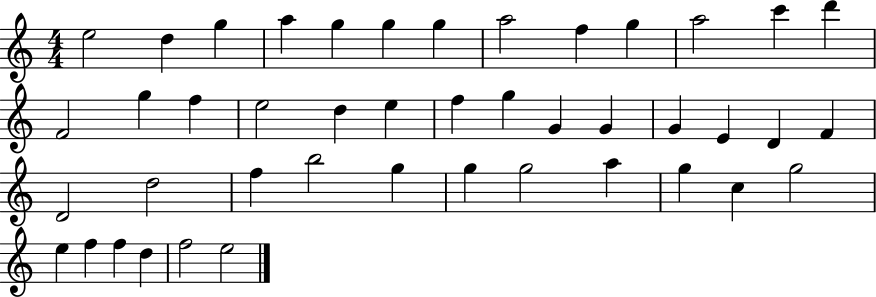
{
  \clef treble
  \numericTimeSignature
  \time 4/4
  \key c \major
  e''2 d''4 g''4 | a''4 g''4 g''4 g''4 | a''2 f''4 g''4 | a''2 c'''4 d'''4 | \break f'2 g''4 f''4 | e''2 d''4 e''4 | f''4 g''4 g'4 g'4 | g'4 e'4 d'4 f'4 | \break d'2 d''2 | f''4 b''2 g''4 | g''4 g''2 a''4 | g''4 c''4 g''2 | \break e''4 f''4 f''4 d''4 | f''2 e''2 | \bar "|."
}